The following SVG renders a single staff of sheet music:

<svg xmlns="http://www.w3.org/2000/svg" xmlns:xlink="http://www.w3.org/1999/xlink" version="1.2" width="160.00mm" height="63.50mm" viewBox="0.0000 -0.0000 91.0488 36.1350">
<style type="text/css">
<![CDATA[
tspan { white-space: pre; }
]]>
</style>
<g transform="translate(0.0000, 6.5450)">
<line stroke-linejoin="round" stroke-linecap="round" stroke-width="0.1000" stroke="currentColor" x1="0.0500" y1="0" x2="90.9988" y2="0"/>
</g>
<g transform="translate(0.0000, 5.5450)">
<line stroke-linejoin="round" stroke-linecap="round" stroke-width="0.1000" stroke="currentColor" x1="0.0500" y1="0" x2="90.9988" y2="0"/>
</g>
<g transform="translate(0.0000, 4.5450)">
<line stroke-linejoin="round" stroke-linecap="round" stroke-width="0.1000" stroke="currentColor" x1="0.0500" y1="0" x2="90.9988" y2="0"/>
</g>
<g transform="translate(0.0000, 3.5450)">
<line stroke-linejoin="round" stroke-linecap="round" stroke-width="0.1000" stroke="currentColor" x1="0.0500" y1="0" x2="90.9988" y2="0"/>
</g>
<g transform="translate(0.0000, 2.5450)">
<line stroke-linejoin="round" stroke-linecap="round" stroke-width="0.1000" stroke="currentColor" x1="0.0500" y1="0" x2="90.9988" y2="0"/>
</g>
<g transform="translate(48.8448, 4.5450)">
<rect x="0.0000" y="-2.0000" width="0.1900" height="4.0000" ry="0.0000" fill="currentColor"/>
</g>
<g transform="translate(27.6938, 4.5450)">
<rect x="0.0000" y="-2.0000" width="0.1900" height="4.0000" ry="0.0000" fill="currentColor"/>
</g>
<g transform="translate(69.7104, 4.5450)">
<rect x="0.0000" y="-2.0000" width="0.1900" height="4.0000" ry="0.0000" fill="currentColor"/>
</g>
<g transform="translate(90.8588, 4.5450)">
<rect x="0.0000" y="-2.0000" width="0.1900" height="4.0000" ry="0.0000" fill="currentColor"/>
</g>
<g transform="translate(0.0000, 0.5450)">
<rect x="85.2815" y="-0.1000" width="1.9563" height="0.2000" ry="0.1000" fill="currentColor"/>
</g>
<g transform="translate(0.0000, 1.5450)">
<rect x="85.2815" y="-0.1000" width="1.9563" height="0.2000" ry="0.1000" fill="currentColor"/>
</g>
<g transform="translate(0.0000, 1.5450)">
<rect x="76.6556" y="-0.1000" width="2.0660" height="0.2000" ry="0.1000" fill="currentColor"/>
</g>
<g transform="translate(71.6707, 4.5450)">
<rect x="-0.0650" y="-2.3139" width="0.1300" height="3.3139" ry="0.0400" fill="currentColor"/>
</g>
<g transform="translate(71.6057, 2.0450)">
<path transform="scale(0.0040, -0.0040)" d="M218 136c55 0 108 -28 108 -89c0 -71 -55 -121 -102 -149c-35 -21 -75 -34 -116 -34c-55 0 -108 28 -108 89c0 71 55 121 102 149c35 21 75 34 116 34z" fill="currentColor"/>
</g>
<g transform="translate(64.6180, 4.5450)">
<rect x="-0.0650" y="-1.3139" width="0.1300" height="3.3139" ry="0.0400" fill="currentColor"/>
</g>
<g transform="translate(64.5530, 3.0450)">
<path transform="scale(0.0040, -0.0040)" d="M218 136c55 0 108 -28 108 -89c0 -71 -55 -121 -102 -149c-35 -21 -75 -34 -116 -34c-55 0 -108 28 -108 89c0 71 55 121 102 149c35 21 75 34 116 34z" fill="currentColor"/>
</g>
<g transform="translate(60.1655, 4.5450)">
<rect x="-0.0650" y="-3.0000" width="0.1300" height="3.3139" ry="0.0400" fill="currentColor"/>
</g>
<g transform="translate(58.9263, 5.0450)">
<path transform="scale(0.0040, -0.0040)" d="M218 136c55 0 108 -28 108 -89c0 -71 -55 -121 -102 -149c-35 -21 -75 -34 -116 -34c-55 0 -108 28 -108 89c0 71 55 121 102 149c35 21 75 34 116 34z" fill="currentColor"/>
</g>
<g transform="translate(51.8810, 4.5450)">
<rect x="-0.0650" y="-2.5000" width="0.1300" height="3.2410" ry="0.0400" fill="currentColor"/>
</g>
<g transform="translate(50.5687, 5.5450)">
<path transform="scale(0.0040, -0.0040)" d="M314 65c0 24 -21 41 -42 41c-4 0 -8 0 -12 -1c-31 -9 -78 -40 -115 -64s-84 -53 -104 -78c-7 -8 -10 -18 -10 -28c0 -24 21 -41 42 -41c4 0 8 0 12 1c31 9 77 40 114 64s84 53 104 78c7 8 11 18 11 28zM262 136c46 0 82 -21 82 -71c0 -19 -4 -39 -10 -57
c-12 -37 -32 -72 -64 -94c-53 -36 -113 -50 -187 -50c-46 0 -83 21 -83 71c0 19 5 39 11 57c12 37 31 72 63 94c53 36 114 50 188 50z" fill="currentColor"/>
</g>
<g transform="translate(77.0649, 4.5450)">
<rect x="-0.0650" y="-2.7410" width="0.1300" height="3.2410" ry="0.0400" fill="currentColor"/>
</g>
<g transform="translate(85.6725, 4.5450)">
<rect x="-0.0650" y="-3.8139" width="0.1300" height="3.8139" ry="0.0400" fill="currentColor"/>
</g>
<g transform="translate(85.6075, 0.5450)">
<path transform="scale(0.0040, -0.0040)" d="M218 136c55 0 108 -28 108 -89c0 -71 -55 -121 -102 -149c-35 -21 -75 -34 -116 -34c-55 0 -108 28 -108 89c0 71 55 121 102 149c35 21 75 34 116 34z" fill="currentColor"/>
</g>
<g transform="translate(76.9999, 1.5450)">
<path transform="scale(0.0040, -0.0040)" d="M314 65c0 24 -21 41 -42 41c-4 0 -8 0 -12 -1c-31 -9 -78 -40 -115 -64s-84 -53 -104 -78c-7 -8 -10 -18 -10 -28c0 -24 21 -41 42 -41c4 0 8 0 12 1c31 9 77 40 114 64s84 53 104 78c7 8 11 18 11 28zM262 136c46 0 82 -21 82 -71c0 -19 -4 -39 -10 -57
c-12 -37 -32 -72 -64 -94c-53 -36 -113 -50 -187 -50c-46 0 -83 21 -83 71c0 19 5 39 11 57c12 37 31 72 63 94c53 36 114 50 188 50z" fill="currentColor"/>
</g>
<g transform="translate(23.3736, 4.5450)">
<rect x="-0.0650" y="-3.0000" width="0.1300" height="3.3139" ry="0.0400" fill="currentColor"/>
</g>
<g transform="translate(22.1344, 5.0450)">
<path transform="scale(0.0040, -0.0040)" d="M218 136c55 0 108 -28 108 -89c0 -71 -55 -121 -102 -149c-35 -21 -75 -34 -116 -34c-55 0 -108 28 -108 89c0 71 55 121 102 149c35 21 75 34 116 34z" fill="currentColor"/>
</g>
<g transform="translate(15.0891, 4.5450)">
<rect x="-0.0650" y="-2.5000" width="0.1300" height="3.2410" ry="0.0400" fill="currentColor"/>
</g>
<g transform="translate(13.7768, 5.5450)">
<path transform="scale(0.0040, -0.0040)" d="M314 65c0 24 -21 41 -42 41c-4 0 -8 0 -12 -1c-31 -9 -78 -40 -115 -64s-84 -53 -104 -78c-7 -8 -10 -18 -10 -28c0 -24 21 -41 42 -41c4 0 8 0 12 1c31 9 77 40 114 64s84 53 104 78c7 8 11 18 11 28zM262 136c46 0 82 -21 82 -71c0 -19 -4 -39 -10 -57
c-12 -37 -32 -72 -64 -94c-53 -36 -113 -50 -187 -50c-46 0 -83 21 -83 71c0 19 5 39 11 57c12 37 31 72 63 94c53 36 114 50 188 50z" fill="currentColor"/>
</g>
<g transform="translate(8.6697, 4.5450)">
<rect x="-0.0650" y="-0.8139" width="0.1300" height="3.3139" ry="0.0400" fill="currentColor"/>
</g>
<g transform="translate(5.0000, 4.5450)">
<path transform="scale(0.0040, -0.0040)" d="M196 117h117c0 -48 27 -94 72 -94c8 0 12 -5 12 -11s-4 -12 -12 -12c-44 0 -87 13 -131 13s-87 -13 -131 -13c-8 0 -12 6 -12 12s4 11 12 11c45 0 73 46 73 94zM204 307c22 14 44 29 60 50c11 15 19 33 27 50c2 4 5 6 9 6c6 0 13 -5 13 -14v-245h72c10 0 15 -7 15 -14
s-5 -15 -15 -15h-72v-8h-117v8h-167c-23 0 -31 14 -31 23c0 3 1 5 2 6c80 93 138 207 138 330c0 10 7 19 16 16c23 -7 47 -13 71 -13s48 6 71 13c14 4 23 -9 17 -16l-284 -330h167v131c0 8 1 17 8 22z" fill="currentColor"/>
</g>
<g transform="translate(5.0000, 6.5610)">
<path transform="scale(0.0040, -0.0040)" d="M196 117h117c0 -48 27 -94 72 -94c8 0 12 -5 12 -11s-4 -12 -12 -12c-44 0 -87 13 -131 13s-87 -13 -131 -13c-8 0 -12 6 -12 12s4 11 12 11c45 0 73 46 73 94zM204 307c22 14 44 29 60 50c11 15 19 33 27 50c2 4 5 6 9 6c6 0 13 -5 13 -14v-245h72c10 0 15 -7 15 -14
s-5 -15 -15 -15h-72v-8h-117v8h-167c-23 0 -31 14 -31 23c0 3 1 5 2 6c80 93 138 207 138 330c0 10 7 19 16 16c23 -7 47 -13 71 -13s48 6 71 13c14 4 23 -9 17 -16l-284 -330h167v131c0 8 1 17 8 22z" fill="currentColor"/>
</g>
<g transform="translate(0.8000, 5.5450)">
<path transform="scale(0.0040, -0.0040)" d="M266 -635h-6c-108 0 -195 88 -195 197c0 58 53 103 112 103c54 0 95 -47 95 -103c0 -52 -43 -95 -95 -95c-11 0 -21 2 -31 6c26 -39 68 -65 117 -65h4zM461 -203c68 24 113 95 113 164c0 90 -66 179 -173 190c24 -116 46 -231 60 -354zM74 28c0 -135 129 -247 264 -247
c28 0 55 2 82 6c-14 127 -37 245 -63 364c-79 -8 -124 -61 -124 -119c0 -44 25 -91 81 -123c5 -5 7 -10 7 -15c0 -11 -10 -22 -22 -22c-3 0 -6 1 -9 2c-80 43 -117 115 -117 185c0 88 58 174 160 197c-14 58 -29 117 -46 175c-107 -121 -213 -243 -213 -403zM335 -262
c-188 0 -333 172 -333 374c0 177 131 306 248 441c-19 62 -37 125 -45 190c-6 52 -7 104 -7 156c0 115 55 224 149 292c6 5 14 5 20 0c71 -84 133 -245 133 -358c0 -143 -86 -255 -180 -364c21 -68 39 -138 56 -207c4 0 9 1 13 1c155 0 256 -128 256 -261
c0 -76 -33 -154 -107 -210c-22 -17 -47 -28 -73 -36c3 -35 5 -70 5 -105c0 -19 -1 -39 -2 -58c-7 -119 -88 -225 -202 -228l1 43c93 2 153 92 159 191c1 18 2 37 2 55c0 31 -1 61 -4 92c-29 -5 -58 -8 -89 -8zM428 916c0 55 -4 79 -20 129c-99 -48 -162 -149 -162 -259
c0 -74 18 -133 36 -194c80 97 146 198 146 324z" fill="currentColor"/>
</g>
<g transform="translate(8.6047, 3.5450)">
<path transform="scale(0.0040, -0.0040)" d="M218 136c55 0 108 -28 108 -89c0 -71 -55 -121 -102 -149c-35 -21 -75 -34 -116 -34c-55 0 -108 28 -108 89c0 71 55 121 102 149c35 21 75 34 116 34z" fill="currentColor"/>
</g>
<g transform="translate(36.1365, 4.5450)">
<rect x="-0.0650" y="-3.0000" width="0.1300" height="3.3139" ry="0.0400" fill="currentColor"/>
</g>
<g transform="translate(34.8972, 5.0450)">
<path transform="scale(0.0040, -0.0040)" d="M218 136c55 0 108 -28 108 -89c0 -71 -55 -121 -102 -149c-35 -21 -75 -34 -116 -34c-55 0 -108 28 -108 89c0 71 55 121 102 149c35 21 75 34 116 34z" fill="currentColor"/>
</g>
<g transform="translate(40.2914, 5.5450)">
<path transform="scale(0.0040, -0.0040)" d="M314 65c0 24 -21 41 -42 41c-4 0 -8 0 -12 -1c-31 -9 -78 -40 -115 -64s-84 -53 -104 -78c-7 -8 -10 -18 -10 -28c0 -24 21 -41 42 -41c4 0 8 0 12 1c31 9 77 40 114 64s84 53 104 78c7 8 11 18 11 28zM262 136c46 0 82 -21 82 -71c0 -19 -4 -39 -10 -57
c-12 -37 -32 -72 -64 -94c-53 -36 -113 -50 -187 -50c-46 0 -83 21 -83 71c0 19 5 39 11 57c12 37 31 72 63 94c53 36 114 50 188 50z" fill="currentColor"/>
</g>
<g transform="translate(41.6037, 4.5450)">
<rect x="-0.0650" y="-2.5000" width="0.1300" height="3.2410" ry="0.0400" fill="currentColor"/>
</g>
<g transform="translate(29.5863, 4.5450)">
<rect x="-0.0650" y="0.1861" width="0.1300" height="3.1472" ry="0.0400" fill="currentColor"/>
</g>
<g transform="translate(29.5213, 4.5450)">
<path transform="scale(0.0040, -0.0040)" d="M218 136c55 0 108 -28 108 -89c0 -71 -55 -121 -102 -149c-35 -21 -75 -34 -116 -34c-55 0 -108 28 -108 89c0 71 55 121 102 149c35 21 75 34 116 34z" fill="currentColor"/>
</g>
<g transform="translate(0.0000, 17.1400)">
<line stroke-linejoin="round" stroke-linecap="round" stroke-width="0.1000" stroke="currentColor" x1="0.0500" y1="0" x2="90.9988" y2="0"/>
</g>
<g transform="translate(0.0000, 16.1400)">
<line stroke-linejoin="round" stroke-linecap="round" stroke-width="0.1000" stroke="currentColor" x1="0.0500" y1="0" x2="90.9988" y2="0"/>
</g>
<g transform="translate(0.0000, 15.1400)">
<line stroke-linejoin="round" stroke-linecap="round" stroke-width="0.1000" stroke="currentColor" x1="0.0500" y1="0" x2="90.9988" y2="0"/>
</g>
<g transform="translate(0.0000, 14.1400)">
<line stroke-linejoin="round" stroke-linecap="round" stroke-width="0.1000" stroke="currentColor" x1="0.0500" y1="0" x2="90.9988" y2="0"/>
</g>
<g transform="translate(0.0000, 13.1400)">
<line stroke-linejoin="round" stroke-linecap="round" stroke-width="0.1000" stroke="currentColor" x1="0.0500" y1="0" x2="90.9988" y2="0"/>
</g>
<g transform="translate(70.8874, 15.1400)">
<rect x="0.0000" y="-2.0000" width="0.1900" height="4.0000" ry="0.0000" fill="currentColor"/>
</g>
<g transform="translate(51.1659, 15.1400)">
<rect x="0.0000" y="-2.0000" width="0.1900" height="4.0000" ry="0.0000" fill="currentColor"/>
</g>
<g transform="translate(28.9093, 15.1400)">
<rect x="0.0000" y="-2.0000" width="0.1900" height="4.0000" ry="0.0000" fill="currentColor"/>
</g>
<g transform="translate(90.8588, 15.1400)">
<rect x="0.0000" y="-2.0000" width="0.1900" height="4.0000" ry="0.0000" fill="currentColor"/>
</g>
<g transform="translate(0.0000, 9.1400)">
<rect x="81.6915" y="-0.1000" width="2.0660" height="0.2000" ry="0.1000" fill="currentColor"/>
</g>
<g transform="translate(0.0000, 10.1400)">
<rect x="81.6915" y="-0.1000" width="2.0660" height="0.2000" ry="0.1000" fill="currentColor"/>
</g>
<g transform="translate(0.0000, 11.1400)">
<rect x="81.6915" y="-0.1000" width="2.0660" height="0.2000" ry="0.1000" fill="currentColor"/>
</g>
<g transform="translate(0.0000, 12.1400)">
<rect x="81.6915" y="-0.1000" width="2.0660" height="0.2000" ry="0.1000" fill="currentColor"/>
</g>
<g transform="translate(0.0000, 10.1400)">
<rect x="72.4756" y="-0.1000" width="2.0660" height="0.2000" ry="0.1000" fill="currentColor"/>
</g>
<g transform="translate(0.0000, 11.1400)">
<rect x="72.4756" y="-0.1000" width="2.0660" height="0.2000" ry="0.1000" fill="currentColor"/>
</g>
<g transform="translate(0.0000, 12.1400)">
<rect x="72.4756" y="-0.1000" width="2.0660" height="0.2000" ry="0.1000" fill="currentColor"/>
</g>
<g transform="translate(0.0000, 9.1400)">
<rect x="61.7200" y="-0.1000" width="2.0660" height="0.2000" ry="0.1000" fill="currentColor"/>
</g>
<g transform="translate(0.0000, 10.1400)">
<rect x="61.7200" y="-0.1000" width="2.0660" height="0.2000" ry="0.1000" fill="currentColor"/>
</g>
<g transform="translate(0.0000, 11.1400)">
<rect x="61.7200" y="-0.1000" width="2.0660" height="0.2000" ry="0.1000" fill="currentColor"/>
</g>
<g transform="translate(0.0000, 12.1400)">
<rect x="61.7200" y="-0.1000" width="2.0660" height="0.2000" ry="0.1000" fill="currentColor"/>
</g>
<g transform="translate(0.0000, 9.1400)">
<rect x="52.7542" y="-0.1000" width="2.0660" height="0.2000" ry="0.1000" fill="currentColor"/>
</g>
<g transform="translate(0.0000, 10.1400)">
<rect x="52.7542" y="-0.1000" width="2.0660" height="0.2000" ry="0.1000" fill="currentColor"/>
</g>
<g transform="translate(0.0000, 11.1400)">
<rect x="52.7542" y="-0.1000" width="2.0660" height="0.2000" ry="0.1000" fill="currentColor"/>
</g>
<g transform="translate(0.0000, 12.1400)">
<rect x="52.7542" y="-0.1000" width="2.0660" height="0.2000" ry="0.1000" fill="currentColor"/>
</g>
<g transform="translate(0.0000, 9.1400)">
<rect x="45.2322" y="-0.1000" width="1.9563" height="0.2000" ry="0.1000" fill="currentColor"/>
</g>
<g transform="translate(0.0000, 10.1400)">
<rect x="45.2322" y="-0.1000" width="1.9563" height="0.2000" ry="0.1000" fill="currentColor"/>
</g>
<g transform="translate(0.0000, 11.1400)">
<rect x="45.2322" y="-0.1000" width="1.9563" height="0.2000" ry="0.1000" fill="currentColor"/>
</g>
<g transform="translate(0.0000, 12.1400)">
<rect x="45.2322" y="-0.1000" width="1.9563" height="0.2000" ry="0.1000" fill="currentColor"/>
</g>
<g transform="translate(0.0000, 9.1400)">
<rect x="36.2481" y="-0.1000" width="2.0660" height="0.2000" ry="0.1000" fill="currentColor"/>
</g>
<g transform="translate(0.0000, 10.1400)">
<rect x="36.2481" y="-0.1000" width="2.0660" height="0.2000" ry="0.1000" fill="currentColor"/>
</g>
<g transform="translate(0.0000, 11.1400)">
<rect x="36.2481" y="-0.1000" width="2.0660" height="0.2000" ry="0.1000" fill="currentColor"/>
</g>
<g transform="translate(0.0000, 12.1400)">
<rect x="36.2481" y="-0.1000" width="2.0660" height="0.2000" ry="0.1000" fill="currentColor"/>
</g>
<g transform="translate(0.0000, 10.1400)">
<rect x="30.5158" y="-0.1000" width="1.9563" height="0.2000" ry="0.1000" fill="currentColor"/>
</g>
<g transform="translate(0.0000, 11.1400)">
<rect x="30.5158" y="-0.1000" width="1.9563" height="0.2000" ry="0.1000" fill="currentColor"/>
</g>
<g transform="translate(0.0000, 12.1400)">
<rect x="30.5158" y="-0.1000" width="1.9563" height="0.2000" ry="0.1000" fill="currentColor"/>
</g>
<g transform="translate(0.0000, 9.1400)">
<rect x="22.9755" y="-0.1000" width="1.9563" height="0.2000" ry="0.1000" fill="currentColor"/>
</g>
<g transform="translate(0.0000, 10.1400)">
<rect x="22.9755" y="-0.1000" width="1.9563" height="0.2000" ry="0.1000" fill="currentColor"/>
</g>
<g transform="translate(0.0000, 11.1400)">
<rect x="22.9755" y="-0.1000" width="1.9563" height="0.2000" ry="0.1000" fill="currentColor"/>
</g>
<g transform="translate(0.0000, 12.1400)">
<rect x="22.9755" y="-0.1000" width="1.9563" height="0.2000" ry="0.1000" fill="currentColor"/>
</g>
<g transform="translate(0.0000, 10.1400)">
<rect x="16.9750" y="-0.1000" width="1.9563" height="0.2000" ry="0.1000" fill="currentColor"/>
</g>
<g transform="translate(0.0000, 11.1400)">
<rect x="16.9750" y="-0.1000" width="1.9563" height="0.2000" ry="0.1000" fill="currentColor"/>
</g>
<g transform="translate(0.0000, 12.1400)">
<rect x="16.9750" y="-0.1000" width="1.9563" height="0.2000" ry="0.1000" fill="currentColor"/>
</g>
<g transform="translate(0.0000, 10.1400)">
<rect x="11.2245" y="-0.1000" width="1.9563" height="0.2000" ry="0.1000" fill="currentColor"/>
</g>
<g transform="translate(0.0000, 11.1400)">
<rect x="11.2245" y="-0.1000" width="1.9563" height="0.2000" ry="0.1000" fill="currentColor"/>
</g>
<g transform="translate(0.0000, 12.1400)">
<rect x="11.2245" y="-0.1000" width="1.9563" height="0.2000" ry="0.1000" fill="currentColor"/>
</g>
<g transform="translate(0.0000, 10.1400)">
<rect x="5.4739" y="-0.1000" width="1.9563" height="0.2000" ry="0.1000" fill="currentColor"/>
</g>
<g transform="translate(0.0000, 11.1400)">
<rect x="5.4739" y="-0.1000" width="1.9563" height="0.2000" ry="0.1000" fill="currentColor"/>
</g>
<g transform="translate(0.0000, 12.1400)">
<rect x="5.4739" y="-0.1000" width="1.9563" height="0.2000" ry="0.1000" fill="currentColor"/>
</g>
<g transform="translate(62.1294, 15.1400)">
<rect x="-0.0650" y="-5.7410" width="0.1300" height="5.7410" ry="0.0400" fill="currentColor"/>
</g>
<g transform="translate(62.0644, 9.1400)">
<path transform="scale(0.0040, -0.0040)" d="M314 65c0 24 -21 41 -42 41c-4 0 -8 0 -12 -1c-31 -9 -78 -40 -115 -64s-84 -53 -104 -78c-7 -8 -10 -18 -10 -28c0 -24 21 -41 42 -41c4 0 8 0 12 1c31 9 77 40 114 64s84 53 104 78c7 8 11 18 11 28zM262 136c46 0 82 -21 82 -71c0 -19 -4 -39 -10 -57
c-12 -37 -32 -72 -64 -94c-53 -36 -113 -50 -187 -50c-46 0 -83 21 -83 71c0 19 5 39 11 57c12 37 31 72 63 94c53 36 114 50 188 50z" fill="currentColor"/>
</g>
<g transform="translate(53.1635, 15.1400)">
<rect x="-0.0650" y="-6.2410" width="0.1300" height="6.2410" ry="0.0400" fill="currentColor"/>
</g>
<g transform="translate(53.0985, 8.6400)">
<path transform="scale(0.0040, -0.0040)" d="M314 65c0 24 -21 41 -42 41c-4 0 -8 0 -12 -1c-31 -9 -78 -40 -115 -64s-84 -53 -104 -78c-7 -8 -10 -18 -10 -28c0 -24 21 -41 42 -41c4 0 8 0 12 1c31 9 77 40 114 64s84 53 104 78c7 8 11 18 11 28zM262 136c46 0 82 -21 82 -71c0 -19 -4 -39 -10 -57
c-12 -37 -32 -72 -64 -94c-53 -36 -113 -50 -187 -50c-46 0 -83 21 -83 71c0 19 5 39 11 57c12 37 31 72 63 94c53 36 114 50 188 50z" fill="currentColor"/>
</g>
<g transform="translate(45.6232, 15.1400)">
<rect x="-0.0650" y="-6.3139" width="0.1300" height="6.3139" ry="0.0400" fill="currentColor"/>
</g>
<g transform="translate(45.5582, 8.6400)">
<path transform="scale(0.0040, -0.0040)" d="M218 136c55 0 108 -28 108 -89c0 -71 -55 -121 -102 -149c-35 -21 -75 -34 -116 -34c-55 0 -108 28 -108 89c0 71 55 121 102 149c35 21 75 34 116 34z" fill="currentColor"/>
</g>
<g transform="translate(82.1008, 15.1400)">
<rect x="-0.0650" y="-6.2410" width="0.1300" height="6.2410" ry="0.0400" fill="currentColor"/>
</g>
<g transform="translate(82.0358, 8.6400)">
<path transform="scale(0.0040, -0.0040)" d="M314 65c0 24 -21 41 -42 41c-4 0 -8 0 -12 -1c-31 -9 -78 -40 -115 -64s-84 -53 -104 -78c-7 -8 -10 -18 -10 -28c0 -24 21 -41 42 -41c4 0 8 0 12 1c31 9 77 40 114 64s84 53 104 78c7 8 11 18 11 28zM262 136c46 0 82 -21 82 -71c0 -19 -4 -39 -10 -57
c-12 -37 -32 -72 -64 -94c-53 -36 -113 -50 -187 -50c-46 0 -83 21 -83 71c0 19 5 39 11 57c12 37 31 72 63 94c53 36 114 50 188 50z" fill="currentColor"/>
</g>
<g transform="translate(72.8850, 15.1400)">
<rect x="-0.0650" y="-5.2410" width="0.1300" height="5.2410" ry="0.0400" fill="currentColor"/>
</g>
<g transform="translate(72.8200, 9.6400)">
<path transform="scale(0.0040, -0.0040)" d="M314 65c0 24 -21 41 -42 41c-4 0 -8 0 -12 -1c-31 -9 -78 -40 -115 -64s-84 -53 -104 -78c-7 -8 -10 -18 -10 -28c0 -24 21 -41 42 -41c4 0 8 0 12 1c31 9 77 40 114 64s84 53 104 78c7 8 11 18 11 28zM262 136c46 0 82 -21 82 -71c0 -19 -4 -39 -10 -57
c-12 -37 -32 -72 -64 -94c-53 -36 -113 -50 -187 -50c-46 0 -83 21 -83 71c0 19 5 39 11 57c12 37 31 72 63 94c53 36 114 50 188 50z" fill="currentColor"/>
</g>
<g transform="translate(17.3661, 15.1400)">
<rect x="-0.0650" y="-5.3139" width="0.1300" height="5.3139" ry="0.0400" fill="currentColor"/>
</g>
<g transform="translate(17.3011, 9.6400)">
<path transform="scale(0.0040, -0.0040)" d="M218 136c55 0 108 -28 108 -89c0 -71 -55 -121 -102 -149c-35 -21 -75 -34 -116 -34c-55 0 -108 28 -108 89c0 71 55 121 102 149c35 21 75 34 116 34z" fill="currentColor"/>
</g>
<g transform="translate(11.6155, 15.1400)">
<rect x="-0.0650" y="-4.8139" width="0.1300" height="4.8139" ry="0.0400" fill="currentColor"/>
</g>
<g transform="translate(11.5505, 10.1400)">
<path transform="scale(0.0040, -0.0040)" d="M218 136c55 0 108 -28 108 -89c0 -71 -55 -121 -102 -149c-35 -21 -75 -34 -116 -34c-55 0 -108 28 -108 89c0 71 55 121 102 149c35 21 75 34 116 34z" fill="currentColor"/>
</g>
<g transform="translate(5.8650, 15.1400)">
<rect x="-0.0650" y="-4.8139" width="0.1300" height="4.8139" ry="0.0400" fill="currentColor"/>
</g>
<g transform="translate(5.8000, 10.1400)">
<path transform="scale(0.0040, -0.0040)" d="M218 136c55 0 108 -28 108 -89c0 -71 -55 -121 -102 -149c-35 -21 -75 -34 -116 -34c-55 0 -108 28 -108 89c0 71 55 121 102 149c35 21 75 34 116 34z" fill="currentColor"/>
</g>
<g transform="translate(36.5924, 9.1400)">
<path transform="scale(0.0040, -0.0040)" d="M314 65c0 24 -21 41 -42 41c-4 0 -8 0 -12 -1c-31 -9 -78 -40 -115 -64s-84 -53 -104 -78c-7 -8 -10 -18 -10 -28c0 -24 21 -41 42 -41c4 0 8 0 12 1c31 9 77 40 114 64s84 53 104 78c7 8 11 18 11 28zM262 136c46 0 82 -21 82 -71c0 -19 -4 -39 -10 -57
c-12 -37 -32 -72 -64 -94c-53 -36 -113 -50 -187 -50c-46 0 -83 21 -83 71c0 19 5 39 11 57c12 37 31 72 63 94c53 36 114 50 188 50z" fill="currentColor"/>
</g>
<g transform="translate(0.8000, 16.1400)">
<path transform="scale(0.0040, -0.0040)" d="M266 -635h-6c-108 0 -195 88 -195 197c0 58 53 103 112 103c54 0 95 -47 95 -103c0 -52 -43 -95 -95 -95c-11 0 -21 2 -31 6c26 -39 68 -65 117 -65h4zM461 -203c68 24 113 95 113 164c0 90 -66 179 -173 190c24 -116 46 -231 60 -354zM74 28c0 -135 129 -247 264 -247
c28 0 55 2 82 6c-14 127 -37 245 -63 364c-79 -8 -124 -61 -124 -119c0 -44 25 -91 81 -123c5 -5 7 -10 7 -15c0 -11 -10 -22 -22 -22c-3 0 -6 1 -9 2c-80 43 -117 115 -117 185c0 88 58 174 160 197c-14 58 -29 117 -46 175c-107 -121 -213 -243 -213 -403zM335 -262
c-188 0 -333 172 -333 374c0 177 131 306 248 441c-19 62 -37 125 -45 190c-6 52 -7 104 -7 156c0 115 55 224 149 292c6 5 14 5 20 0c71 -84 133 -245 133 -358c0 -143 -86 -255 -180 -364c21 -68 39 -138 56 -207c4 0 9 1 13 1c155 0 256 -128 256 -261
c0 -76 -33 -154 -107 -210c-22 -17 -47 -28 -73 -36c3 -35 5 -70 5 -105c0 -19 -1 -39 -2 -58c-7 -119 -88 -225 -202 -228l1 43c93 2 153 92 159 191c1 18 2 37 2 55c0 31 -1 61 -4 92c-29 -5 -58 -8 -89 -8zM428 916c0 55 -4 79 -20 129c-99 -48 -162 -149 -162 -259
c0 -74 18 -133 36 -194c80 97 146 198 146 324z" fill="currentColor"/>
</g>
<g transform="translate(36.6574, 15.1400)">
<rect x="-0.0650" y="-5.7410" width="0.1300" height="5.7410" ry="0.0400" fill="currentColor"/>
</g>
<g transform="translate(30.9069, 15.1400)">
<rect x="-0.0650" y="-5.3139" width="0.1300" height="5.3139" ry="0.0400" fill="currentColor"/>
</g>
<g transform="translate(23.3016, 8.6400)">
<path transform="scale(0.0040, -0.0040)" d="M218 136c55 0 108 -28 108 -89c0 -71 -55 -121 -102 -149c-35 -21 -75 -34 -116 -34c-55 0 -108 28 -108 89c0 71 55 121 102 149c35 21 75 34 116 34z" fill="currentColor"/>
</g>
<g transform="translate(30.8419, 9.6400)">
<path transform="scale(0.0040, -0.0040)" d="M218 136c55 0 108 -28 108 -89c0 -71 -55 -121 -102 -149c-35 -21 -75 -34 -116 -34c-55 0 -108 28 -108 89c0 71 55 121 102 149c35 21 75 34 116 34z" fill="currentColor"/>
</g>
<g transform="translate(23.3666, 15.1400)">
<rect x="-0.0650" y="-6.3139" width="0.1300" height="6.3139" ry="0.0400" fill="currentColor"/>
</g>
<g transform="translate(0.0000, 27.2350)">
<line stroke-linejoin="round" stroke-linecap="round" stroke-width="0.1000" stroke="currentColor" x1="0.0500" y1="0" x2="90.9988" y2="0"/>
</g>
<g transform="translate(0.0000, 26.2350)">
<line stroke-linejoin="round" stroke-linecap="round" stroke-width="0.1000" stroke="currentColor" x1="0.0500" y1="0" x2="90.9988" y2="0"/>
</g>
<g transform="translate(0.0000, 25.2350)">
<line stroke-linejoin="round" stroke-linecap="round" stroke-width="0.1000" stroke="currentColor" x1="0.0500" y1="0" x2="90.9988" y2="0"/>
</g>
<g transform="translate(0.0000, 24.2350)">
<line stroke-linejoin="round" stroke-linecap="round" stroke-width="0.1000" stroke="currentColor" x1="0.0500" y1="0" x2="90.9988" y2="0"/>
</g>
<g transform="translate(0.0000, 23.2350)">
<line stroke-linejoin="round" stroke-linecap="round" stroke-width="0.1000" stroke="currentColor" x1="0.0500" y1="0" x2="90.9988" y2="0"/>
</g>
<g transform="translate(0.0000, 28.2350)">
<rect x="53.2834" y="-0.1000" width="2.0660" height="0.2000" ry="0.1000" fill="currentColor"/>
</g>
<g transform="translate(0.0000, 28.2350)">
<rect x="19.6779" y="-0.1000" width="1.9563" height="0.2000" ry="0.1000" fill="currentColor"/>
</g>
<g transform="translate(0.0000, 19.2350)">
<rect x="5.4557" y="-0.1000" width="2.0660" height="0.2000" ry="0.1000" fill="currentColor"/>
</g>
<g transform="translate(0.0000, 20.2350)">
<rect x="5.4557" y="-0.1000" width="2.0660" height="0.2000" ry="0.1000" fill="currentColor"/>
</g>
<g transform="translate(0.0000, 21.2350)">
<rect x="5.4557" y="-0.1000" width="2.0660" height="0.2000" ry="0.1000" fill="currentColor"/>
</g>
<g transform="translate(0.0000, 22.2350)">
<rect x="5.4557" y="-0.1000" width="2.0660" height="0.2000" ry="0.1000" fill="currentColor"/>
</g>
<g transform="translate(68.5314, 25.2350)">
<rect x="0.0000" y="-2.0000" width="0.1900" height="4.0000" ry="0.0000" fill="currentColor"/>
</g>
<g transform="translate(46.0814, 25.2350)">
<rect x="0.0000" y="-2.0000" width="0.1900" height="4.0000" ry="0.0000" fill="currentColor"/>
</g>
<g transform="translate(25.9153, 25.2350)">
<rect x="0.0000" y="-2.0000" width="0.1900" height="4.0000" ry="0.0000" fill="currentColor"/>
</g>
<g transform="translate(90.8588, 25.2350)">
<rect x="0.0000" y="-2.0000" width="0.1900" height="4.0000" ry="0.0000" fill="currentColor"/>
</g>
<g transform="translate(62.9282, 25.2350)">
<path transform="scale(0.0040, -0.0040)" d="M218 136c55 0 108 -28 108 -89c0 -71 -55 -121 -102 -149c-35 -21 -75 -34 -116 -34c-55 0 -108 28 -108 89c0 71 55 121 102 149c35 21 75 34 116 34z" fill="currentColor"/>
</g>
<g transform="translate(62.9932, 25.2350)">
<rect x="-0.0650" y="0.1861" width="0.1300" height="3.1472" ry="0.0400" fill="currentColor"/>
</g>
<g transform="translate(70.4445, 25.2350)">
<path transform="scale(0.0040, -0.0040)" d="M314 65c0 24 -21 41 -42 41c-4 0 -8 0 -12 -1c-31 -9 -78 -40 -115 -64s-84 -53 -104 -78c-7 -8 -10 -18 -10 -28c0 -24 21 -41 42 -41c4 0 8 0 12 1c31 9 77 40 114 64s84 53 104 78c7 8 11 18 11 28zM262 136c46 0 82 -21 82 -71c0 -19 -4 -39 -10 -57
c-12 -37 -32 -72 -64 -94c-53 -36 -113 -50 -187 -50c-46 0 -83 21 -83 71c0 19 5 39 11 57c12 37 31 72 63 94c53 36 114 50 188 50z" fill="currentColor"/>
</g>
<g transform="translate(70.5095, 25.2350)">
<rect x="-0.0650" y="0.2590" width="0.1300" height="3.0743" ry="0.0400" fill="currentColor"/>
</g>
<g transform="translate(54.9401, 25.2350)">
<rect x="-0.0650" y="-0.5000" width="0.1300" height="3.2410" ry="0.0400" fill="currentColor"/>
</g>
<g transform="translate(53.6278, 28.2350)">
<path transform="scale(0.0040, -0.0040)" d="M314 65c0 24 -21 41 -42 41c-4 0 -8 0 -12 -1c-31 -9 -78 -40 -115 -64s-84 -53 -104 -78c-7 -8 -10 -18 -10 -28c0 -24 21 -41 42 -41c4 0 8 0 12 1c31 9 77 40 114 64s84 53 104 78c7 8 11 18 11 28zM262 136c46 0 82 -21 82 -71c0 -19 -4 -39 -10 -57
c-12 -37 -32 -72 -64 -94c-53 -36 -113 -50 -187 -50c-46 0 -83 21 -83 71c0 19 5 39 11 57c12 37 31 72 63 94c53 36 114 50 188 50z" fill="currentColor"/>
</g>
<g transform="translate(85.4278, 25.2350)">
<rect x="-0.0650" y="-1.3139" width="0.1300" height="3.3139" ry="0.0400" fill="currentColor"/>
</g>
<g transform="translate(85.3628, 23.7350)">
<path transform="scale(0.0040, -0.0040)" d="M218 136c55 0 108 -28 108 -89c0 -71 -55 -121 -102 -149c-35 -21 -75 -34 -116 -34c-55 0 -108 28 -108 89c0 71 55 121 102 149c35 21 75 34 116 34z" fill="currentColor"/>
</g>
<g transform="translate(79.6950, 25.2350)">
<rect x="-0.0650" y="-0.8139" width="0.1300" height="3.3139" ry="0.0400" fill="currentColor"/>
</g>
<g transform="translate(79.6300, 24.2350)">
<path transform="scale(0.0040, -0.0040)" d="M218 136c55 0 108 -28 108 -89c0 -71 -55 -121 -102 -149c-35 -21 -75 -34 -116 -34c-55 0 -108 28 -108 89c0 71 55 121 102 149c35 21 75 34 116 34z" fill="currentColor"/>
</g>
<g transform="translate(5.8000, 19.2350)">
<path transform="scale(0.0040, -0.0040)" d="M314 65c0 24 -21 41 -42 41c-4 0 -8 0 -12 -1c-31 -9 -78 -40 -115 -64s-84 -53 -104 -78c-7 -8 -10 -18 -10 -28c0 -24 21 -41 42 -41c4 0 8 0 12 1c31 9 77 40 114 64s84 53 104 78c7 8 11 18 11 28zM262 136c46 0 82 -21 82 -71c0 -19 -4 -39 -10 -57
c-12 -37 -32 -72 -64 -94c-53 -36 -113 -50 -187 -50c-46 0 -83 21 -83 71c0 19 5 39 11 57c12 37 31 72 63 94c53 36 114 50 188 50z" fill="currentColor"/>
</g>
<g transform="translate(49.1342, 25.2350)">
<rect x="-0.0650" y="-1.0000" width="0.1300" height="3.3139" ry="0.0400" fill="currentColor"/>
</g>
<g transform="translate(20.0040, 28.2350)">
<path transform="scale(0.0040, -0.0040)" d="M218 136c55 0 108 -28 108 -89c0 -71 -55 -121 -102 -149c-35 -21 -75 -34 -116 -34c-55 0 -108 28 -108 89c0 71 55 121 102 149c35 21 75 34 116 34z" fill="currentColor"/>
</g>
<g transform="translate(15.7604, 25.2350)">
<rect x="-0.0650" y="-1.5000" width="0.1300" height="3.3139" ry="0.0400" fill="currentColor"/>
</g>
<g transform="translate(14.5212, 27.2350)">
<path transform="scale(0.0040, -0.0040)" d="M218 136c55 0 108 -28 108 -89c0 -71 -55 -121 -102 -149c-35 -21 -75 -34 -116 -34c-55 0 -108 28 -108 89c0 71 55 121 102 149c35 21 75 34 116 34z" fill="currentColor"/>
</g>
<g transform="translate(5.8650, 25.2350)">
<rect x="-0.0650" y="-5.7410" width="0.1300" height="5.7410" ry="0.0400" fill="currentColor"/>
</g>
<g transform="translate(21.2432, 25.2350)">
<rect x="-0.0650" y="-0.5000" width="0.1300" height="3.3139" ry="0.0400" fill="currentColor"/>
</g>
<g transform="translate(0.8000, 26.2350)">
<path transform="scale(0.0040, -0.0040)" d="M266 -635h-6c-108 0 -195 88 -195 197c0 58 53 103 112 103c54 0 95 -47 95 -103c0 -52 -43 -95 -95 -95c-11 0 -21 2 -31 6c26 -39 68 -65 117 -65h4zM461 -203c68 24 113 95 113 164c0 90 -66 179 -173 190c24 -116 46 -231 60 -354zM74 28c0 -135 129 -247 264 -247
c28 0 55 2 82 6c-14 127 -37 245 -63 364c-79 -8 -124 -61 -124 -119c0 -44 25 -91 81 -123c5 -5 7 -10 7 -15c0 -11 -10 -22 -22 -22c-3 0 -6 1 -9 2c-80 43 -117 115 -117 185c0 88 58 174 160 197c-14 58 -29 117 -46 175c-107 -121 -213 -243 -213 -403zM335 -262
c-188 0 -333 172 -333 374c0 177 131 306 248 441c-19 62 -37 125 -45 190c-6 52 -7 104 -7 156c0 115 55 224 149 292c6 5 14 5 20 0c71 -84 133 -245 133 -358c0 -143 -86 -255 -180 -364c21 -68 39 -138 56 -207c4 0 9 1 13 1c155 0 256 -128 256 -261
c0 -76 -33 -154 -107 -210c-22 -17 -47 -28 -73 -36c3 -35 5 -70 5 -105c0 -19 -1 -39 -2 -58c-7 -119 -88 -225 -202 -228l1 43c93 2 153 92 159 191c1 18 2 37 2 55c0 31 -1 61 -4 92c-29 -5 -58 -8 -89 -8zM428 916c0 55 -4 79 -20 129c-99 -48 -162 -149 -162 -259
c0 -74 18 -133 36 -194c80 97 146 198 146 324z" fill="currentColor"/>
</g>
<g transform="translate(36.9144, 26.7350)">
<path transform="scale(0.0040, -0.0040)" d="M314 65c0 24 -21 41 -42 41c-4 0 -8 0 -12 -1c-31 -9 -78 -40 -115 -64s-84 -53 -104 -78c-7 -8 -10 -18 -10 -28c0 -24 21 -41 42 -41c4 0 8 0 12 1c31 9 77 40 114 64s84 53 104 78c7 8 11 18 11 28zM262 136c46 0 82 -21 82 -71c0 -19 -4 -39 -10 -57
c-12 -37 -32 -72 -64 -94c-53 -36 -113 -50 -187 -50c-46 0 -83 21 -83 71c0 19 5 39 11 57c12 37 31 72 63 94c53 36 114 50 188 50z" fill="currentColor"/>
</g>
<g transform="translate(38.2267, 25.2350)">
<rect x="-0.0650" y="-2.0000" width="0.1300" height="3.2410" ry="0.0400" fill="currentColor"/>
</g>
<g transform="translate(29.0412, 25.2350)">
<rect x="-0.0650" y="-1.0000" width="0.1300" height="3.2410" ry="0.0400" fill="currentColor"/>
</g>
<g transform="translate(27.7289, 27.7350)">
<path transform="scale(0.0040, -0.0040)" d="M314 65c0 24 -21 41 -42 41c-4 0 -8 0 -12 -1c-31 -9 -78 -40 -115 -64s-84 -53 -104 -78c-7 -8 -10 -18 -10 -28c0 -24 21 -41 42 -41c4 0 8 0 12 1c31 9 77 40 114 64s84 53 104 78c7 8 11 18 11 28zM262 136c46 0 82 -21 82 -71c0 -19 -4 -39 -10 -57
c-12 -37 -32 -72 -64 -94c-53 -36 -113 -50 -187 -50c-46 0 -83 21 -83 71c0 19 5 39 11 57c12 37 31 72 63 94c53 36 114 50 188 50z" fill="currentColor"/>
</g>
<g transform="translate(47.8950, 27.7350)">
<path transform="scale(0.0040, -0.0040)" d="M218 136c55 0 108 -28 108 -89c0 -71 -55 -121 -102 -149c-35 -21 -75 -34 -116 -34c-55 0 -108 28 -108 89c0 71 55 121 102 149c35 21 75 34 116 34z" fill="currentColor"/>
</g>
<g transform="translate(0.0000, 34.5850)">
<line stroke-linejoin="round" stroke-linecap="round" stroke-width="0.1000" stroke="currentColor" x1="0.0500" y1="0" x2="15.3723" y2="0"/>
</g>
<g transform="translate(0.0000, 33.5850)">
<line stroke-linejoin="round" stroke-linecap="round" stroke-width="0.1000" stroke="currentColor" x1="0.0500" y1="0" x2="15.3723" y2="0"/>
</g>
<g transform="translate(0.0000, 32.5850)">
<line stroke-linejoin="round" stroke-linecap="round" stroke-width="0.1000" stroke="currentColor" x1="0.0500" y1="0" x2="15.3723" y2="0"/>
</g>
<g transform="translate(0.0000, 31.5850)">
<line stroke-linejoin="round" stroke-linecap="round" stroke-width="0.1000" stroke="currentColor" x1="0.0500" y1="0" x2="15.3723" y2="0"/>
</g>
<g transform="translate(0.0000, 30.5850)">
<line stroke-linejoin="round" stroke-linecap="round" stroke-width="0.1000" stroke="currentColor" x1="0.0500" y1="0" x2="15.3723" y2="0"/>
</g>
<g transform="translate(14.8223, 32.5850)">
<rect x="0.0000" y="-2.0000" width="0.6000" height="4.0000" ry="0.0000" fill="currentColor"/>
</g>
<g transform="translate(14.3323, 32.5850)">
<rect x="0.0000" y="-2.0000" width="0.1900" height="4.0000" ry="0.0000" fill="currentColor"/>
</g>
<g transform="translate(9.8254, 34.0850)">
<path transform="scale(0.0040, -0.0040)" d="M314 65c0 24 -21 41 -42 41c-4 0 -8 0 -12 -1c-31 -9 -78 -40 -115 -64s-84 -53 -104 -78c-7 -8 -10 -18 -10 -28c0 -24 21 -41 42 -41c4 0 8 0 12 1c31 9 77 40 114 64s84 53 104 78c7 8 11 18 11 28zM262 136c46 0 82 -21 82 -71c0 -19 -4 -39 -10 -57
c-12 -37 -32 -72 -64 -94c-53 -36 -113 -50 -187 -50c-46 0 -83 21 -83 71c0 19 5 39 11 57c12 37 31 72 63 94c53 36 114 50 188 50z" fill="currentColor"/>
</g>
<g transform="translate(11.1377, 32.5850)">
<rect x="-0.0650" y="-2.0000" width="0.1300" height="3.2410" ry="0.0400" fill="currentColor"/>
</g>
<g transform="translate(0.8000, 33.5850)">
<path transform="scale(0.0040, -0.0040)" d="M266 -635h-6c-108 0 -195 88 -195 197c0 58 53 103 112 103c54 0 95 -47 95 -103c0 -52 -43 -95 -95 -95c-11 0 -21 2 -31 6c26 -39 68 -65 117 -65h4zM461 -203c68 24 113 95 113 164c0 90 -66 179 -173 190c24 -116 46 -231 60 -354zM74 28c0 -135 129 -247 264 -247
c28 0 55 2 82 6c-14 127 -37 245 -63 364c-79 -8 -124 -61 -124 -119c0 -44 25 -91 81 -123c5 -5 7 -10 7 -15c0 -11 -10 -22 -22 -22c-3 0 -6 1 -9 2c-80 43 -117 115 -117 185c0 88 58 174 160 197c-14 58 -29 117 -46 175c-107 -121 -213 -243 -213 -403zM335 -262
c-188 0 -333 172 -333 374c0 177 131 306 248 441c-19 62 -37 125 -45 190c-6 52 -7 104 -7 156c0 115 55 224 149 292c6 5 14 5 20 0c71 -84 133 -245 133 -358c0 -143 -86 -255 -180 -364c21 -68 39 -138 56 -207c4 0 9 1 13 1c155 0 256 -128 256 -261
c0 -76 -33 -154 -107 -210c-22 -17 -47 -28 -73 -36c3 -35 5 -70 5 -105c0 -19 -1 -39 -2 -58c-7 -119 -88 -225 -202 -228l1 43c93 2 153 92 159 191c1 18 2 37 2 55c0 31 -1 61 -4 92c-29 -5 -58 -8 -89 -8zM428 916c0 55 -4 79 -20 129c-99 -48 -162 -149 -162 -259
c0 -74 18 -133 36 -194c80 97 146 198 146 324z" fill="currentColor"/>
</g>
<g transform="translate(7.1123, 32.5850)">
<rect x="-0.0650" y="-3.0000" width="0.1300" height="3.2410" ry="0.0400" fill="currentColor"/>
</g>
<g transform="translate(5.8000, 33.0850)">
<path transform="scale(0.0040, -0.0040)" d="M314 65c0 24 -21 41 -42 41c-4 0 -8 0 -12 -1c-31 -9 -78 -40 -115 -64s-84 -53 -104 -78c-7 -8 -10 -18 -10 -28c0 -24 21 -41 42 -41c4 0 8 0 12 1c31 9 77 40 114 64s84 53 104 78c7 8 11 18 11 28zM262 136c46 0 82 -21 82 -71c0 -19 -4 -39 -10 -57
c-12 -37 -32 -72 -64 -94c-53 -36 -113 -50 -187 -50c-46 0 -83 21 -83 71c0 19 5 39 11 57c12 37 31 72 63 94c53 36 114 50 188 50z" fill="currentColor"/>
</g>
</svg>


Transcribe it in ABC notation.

X:1
T:
M:4/4
L:1/8
K:C
d2 G4 A2 | B2 A2 G4 | G4 A2 e2 | g2 a4 c'2 |
e'2 e'2 f'2 a'2 | f'2 g'4 a'2 | a'4 g'4 | f'4 a'4 |
g'4 E2 C2 | D4 F4 | D2 C4 B2 | B4 d2 e2 |
A4 F4 |]